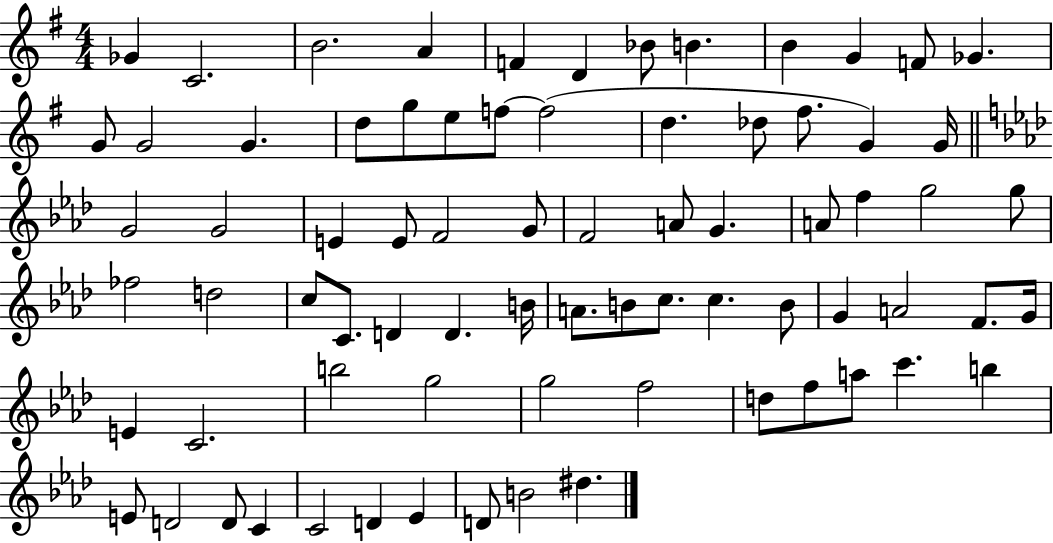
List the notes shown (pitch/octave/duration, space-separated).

Gb4/q C4/h. B4/h. A4/q F4/q D4/q Bb4/e B4/q. B4/q G4/q F4/e Gb4/q. G4/e G4/h G4/q. D5/e G5/e E5/e F5/e F5/h D5/q. Db5/e F#5/e. G4/q G4/s G4/h G4/h E4/q E4/e F4/h G4/e F4/h A4/e G4/q. A4/e F5/q G5/h G5/e Fb5/h D5/h C5/e C4/e. D4/q D4/q. B4/s A4/e. B4/e C5/e. C5/q. B4/e G4/q A4/h F4/e. G4/s E4/q C4/h. B5/h G5/h G5/h F5/h D5/e F5/e A5/e C6/q. B5/q E4/e D4/h D4/e C4/q C4/h D4/q Eb4/q D4/e B4/h D#5/q.